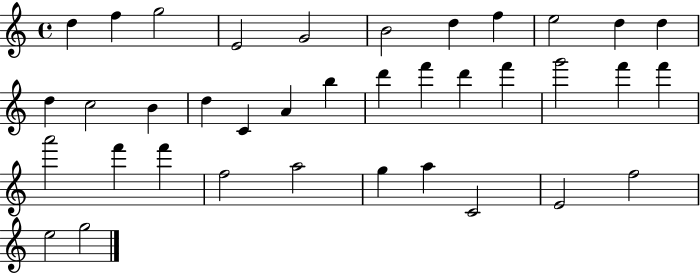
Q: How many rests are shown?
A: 0